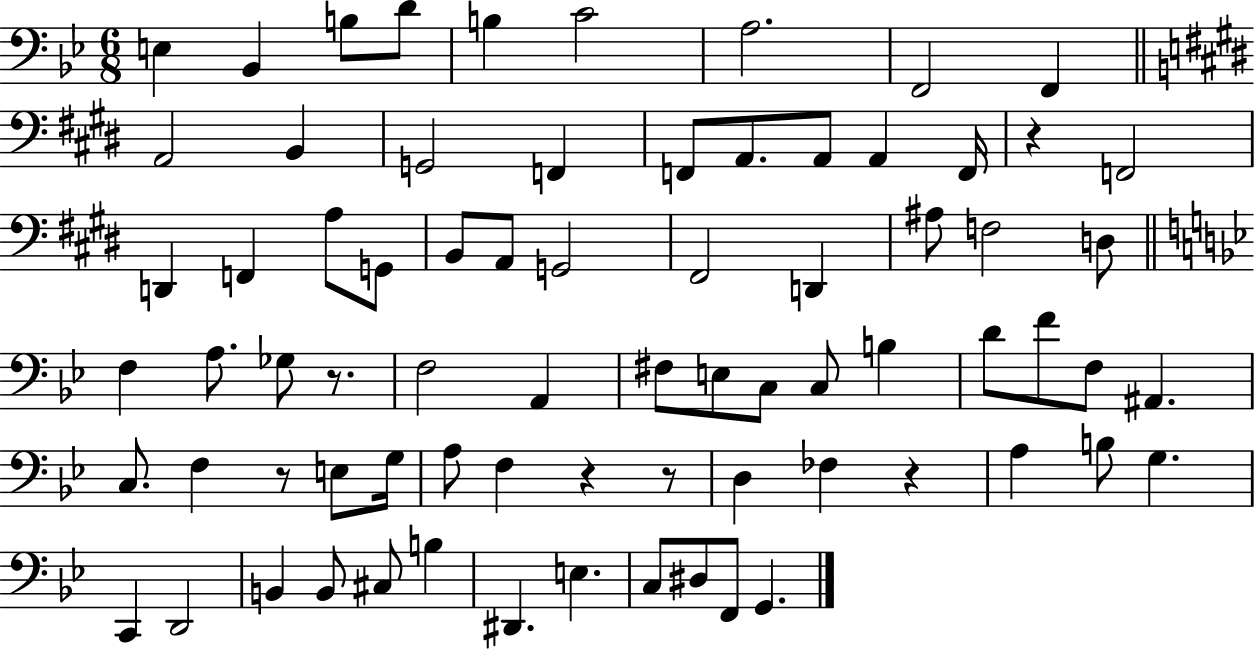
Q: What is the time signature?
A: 6/8